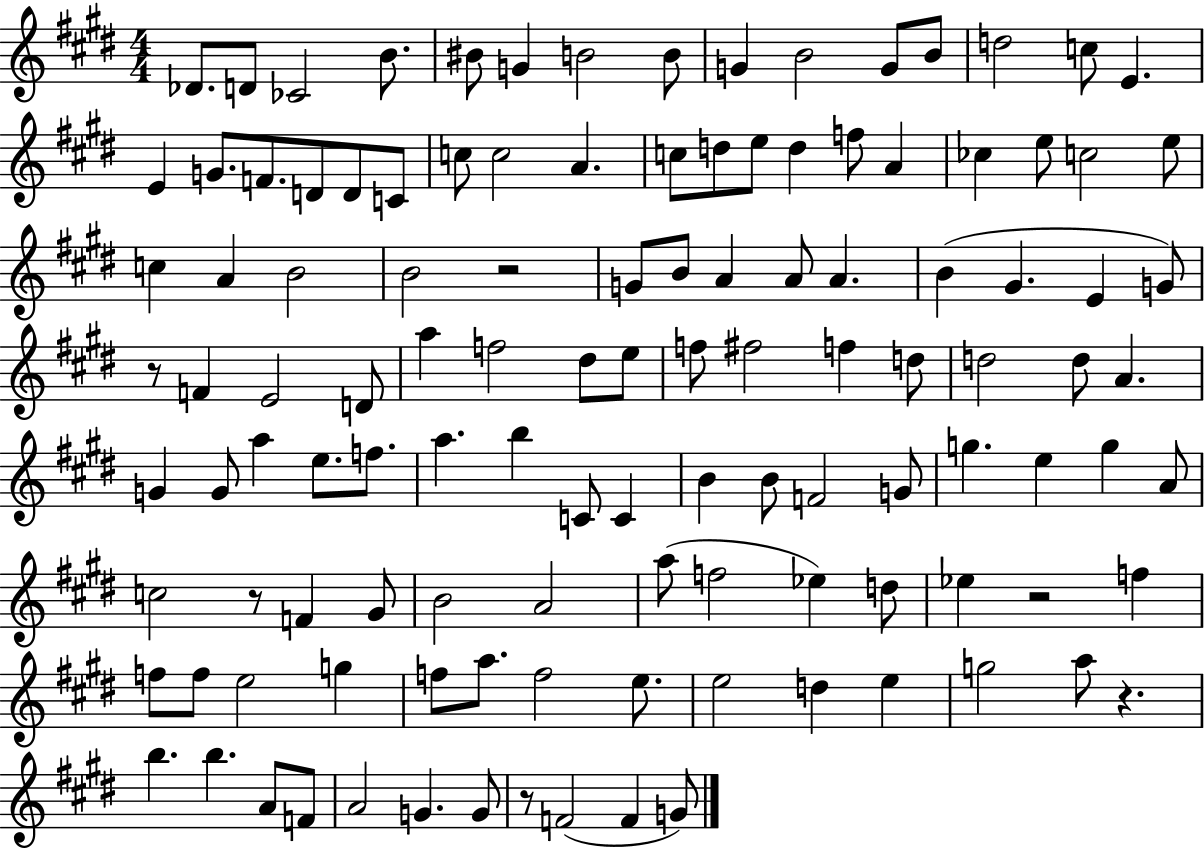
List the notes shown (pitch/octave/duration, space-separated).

Db4/e. D4/e Cb4/h B4/e. B#4/e G4/q B4/h B4/e G4/q B4/h G4/e B4/e D5/h C5/e E4/q. E4/q G4/e. F4/e. D4/e D4/e C4/e C5/e C5/h A4/q. C5/e D5/e E5/e D5/q F5/e A4/q Cb5/q E5/e C5/h E5/e C5/q A4/q B4/h B4/h R/h G4/e B4/e A4/q A4/e A4/q. B4/q G#4/q. E4/q G4/e R/e F4/q E4/h D4/e A5/q F5/h D#5/e E5/e F5/e F#5/h F5/q D5/e D5/h D5/e A4/q. G4/q G4/e A5/q E5/e. F5/e. A5/q. B5/q C4/e C4/q B4/q B4/e F4/h G4/e G5/q. E5/q G5/q A4/e C5/h R/e F4/q G#4/e B4/h A4/h A5/e F5/h Eb5/q D5/e Eb5/q R/h F5/q F5/e F5/e E5/h G5/q F5/e A5/e. F5/h E5/e. E5/h D5/q E5/q G5/h A5/e R/q. B5/q. B5/q. A4/e F4/e A4/h G4/q. G4/e R/e F4/h F4/q G4/e